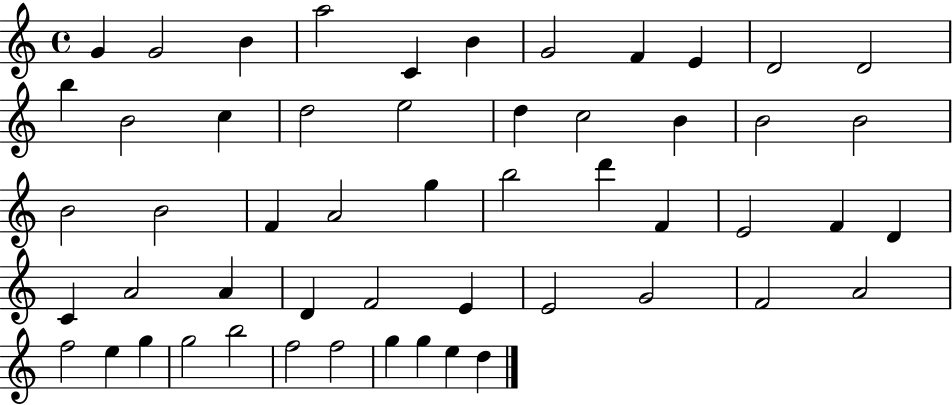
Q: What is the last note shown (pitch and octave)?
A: D5